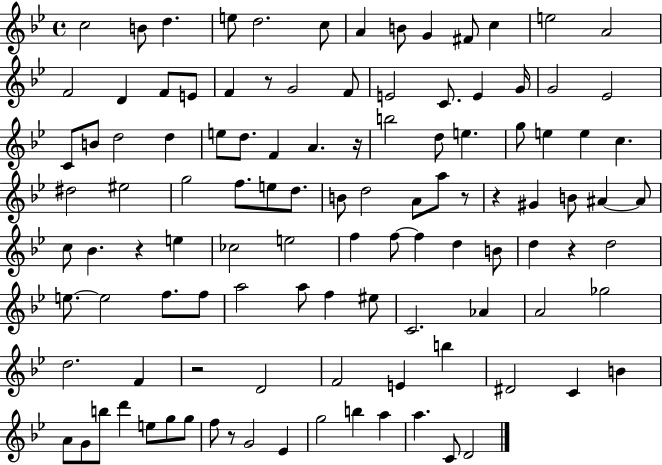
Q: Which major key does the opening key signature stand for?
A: Bb major